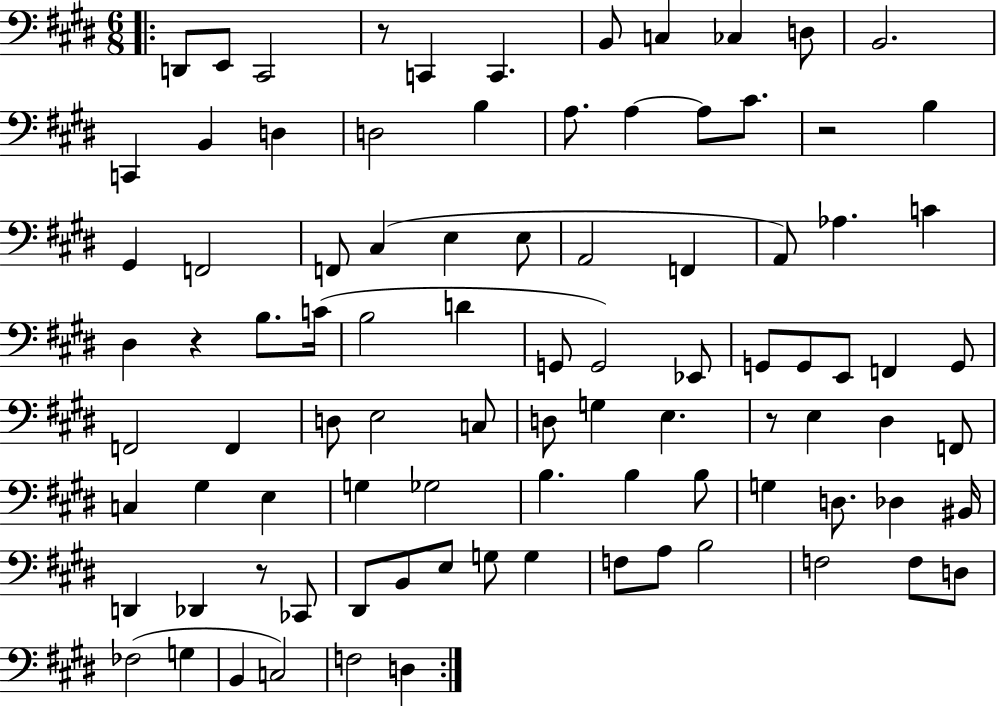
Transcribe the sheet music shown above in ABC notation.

X:1
T:
M:6/8
L:1/8
K:E clef=bass
|: =D,, E,, C,,4 | z =C,,2 =C,,3 | B,, =C,2 _C,2 =D, | B,,6 |
=C,,2 B,,2 =D,2 | =D,4 B,2 | A,3/2 A,2- A, C3/2 | z4 B,2 |
G,,2 =F,,4 | =F,, (C,2 E,2 E, | A,,4 =F,,2 | A,,) _A,3 =C2 |
D,2 z2 B,3/2 (=C/2 | B,4 =D2 | =G,, =G,,4) _E,, | =G,, =G,, E,, =F,,2 =G,, |
=F,,4 =F,,2 | =D, E,4 =C, | =D, =G,2 E,3 | z E,2 D,2 =F,, |
=C,2 G,2 E,2 | =G,2 _G,4 | B,3 B,2 B, | =G,2 =D,3/2 _D,2 ^B,,/2 |
=D,,2 _D,,2 z _C,, | D,, B,, E, =G, =G,2 | =F, A, B,4 | =F,4 =F, =D, |
(_F,4 =G,2 | B,,2 =C,4) | =F,4 =D,2 :|